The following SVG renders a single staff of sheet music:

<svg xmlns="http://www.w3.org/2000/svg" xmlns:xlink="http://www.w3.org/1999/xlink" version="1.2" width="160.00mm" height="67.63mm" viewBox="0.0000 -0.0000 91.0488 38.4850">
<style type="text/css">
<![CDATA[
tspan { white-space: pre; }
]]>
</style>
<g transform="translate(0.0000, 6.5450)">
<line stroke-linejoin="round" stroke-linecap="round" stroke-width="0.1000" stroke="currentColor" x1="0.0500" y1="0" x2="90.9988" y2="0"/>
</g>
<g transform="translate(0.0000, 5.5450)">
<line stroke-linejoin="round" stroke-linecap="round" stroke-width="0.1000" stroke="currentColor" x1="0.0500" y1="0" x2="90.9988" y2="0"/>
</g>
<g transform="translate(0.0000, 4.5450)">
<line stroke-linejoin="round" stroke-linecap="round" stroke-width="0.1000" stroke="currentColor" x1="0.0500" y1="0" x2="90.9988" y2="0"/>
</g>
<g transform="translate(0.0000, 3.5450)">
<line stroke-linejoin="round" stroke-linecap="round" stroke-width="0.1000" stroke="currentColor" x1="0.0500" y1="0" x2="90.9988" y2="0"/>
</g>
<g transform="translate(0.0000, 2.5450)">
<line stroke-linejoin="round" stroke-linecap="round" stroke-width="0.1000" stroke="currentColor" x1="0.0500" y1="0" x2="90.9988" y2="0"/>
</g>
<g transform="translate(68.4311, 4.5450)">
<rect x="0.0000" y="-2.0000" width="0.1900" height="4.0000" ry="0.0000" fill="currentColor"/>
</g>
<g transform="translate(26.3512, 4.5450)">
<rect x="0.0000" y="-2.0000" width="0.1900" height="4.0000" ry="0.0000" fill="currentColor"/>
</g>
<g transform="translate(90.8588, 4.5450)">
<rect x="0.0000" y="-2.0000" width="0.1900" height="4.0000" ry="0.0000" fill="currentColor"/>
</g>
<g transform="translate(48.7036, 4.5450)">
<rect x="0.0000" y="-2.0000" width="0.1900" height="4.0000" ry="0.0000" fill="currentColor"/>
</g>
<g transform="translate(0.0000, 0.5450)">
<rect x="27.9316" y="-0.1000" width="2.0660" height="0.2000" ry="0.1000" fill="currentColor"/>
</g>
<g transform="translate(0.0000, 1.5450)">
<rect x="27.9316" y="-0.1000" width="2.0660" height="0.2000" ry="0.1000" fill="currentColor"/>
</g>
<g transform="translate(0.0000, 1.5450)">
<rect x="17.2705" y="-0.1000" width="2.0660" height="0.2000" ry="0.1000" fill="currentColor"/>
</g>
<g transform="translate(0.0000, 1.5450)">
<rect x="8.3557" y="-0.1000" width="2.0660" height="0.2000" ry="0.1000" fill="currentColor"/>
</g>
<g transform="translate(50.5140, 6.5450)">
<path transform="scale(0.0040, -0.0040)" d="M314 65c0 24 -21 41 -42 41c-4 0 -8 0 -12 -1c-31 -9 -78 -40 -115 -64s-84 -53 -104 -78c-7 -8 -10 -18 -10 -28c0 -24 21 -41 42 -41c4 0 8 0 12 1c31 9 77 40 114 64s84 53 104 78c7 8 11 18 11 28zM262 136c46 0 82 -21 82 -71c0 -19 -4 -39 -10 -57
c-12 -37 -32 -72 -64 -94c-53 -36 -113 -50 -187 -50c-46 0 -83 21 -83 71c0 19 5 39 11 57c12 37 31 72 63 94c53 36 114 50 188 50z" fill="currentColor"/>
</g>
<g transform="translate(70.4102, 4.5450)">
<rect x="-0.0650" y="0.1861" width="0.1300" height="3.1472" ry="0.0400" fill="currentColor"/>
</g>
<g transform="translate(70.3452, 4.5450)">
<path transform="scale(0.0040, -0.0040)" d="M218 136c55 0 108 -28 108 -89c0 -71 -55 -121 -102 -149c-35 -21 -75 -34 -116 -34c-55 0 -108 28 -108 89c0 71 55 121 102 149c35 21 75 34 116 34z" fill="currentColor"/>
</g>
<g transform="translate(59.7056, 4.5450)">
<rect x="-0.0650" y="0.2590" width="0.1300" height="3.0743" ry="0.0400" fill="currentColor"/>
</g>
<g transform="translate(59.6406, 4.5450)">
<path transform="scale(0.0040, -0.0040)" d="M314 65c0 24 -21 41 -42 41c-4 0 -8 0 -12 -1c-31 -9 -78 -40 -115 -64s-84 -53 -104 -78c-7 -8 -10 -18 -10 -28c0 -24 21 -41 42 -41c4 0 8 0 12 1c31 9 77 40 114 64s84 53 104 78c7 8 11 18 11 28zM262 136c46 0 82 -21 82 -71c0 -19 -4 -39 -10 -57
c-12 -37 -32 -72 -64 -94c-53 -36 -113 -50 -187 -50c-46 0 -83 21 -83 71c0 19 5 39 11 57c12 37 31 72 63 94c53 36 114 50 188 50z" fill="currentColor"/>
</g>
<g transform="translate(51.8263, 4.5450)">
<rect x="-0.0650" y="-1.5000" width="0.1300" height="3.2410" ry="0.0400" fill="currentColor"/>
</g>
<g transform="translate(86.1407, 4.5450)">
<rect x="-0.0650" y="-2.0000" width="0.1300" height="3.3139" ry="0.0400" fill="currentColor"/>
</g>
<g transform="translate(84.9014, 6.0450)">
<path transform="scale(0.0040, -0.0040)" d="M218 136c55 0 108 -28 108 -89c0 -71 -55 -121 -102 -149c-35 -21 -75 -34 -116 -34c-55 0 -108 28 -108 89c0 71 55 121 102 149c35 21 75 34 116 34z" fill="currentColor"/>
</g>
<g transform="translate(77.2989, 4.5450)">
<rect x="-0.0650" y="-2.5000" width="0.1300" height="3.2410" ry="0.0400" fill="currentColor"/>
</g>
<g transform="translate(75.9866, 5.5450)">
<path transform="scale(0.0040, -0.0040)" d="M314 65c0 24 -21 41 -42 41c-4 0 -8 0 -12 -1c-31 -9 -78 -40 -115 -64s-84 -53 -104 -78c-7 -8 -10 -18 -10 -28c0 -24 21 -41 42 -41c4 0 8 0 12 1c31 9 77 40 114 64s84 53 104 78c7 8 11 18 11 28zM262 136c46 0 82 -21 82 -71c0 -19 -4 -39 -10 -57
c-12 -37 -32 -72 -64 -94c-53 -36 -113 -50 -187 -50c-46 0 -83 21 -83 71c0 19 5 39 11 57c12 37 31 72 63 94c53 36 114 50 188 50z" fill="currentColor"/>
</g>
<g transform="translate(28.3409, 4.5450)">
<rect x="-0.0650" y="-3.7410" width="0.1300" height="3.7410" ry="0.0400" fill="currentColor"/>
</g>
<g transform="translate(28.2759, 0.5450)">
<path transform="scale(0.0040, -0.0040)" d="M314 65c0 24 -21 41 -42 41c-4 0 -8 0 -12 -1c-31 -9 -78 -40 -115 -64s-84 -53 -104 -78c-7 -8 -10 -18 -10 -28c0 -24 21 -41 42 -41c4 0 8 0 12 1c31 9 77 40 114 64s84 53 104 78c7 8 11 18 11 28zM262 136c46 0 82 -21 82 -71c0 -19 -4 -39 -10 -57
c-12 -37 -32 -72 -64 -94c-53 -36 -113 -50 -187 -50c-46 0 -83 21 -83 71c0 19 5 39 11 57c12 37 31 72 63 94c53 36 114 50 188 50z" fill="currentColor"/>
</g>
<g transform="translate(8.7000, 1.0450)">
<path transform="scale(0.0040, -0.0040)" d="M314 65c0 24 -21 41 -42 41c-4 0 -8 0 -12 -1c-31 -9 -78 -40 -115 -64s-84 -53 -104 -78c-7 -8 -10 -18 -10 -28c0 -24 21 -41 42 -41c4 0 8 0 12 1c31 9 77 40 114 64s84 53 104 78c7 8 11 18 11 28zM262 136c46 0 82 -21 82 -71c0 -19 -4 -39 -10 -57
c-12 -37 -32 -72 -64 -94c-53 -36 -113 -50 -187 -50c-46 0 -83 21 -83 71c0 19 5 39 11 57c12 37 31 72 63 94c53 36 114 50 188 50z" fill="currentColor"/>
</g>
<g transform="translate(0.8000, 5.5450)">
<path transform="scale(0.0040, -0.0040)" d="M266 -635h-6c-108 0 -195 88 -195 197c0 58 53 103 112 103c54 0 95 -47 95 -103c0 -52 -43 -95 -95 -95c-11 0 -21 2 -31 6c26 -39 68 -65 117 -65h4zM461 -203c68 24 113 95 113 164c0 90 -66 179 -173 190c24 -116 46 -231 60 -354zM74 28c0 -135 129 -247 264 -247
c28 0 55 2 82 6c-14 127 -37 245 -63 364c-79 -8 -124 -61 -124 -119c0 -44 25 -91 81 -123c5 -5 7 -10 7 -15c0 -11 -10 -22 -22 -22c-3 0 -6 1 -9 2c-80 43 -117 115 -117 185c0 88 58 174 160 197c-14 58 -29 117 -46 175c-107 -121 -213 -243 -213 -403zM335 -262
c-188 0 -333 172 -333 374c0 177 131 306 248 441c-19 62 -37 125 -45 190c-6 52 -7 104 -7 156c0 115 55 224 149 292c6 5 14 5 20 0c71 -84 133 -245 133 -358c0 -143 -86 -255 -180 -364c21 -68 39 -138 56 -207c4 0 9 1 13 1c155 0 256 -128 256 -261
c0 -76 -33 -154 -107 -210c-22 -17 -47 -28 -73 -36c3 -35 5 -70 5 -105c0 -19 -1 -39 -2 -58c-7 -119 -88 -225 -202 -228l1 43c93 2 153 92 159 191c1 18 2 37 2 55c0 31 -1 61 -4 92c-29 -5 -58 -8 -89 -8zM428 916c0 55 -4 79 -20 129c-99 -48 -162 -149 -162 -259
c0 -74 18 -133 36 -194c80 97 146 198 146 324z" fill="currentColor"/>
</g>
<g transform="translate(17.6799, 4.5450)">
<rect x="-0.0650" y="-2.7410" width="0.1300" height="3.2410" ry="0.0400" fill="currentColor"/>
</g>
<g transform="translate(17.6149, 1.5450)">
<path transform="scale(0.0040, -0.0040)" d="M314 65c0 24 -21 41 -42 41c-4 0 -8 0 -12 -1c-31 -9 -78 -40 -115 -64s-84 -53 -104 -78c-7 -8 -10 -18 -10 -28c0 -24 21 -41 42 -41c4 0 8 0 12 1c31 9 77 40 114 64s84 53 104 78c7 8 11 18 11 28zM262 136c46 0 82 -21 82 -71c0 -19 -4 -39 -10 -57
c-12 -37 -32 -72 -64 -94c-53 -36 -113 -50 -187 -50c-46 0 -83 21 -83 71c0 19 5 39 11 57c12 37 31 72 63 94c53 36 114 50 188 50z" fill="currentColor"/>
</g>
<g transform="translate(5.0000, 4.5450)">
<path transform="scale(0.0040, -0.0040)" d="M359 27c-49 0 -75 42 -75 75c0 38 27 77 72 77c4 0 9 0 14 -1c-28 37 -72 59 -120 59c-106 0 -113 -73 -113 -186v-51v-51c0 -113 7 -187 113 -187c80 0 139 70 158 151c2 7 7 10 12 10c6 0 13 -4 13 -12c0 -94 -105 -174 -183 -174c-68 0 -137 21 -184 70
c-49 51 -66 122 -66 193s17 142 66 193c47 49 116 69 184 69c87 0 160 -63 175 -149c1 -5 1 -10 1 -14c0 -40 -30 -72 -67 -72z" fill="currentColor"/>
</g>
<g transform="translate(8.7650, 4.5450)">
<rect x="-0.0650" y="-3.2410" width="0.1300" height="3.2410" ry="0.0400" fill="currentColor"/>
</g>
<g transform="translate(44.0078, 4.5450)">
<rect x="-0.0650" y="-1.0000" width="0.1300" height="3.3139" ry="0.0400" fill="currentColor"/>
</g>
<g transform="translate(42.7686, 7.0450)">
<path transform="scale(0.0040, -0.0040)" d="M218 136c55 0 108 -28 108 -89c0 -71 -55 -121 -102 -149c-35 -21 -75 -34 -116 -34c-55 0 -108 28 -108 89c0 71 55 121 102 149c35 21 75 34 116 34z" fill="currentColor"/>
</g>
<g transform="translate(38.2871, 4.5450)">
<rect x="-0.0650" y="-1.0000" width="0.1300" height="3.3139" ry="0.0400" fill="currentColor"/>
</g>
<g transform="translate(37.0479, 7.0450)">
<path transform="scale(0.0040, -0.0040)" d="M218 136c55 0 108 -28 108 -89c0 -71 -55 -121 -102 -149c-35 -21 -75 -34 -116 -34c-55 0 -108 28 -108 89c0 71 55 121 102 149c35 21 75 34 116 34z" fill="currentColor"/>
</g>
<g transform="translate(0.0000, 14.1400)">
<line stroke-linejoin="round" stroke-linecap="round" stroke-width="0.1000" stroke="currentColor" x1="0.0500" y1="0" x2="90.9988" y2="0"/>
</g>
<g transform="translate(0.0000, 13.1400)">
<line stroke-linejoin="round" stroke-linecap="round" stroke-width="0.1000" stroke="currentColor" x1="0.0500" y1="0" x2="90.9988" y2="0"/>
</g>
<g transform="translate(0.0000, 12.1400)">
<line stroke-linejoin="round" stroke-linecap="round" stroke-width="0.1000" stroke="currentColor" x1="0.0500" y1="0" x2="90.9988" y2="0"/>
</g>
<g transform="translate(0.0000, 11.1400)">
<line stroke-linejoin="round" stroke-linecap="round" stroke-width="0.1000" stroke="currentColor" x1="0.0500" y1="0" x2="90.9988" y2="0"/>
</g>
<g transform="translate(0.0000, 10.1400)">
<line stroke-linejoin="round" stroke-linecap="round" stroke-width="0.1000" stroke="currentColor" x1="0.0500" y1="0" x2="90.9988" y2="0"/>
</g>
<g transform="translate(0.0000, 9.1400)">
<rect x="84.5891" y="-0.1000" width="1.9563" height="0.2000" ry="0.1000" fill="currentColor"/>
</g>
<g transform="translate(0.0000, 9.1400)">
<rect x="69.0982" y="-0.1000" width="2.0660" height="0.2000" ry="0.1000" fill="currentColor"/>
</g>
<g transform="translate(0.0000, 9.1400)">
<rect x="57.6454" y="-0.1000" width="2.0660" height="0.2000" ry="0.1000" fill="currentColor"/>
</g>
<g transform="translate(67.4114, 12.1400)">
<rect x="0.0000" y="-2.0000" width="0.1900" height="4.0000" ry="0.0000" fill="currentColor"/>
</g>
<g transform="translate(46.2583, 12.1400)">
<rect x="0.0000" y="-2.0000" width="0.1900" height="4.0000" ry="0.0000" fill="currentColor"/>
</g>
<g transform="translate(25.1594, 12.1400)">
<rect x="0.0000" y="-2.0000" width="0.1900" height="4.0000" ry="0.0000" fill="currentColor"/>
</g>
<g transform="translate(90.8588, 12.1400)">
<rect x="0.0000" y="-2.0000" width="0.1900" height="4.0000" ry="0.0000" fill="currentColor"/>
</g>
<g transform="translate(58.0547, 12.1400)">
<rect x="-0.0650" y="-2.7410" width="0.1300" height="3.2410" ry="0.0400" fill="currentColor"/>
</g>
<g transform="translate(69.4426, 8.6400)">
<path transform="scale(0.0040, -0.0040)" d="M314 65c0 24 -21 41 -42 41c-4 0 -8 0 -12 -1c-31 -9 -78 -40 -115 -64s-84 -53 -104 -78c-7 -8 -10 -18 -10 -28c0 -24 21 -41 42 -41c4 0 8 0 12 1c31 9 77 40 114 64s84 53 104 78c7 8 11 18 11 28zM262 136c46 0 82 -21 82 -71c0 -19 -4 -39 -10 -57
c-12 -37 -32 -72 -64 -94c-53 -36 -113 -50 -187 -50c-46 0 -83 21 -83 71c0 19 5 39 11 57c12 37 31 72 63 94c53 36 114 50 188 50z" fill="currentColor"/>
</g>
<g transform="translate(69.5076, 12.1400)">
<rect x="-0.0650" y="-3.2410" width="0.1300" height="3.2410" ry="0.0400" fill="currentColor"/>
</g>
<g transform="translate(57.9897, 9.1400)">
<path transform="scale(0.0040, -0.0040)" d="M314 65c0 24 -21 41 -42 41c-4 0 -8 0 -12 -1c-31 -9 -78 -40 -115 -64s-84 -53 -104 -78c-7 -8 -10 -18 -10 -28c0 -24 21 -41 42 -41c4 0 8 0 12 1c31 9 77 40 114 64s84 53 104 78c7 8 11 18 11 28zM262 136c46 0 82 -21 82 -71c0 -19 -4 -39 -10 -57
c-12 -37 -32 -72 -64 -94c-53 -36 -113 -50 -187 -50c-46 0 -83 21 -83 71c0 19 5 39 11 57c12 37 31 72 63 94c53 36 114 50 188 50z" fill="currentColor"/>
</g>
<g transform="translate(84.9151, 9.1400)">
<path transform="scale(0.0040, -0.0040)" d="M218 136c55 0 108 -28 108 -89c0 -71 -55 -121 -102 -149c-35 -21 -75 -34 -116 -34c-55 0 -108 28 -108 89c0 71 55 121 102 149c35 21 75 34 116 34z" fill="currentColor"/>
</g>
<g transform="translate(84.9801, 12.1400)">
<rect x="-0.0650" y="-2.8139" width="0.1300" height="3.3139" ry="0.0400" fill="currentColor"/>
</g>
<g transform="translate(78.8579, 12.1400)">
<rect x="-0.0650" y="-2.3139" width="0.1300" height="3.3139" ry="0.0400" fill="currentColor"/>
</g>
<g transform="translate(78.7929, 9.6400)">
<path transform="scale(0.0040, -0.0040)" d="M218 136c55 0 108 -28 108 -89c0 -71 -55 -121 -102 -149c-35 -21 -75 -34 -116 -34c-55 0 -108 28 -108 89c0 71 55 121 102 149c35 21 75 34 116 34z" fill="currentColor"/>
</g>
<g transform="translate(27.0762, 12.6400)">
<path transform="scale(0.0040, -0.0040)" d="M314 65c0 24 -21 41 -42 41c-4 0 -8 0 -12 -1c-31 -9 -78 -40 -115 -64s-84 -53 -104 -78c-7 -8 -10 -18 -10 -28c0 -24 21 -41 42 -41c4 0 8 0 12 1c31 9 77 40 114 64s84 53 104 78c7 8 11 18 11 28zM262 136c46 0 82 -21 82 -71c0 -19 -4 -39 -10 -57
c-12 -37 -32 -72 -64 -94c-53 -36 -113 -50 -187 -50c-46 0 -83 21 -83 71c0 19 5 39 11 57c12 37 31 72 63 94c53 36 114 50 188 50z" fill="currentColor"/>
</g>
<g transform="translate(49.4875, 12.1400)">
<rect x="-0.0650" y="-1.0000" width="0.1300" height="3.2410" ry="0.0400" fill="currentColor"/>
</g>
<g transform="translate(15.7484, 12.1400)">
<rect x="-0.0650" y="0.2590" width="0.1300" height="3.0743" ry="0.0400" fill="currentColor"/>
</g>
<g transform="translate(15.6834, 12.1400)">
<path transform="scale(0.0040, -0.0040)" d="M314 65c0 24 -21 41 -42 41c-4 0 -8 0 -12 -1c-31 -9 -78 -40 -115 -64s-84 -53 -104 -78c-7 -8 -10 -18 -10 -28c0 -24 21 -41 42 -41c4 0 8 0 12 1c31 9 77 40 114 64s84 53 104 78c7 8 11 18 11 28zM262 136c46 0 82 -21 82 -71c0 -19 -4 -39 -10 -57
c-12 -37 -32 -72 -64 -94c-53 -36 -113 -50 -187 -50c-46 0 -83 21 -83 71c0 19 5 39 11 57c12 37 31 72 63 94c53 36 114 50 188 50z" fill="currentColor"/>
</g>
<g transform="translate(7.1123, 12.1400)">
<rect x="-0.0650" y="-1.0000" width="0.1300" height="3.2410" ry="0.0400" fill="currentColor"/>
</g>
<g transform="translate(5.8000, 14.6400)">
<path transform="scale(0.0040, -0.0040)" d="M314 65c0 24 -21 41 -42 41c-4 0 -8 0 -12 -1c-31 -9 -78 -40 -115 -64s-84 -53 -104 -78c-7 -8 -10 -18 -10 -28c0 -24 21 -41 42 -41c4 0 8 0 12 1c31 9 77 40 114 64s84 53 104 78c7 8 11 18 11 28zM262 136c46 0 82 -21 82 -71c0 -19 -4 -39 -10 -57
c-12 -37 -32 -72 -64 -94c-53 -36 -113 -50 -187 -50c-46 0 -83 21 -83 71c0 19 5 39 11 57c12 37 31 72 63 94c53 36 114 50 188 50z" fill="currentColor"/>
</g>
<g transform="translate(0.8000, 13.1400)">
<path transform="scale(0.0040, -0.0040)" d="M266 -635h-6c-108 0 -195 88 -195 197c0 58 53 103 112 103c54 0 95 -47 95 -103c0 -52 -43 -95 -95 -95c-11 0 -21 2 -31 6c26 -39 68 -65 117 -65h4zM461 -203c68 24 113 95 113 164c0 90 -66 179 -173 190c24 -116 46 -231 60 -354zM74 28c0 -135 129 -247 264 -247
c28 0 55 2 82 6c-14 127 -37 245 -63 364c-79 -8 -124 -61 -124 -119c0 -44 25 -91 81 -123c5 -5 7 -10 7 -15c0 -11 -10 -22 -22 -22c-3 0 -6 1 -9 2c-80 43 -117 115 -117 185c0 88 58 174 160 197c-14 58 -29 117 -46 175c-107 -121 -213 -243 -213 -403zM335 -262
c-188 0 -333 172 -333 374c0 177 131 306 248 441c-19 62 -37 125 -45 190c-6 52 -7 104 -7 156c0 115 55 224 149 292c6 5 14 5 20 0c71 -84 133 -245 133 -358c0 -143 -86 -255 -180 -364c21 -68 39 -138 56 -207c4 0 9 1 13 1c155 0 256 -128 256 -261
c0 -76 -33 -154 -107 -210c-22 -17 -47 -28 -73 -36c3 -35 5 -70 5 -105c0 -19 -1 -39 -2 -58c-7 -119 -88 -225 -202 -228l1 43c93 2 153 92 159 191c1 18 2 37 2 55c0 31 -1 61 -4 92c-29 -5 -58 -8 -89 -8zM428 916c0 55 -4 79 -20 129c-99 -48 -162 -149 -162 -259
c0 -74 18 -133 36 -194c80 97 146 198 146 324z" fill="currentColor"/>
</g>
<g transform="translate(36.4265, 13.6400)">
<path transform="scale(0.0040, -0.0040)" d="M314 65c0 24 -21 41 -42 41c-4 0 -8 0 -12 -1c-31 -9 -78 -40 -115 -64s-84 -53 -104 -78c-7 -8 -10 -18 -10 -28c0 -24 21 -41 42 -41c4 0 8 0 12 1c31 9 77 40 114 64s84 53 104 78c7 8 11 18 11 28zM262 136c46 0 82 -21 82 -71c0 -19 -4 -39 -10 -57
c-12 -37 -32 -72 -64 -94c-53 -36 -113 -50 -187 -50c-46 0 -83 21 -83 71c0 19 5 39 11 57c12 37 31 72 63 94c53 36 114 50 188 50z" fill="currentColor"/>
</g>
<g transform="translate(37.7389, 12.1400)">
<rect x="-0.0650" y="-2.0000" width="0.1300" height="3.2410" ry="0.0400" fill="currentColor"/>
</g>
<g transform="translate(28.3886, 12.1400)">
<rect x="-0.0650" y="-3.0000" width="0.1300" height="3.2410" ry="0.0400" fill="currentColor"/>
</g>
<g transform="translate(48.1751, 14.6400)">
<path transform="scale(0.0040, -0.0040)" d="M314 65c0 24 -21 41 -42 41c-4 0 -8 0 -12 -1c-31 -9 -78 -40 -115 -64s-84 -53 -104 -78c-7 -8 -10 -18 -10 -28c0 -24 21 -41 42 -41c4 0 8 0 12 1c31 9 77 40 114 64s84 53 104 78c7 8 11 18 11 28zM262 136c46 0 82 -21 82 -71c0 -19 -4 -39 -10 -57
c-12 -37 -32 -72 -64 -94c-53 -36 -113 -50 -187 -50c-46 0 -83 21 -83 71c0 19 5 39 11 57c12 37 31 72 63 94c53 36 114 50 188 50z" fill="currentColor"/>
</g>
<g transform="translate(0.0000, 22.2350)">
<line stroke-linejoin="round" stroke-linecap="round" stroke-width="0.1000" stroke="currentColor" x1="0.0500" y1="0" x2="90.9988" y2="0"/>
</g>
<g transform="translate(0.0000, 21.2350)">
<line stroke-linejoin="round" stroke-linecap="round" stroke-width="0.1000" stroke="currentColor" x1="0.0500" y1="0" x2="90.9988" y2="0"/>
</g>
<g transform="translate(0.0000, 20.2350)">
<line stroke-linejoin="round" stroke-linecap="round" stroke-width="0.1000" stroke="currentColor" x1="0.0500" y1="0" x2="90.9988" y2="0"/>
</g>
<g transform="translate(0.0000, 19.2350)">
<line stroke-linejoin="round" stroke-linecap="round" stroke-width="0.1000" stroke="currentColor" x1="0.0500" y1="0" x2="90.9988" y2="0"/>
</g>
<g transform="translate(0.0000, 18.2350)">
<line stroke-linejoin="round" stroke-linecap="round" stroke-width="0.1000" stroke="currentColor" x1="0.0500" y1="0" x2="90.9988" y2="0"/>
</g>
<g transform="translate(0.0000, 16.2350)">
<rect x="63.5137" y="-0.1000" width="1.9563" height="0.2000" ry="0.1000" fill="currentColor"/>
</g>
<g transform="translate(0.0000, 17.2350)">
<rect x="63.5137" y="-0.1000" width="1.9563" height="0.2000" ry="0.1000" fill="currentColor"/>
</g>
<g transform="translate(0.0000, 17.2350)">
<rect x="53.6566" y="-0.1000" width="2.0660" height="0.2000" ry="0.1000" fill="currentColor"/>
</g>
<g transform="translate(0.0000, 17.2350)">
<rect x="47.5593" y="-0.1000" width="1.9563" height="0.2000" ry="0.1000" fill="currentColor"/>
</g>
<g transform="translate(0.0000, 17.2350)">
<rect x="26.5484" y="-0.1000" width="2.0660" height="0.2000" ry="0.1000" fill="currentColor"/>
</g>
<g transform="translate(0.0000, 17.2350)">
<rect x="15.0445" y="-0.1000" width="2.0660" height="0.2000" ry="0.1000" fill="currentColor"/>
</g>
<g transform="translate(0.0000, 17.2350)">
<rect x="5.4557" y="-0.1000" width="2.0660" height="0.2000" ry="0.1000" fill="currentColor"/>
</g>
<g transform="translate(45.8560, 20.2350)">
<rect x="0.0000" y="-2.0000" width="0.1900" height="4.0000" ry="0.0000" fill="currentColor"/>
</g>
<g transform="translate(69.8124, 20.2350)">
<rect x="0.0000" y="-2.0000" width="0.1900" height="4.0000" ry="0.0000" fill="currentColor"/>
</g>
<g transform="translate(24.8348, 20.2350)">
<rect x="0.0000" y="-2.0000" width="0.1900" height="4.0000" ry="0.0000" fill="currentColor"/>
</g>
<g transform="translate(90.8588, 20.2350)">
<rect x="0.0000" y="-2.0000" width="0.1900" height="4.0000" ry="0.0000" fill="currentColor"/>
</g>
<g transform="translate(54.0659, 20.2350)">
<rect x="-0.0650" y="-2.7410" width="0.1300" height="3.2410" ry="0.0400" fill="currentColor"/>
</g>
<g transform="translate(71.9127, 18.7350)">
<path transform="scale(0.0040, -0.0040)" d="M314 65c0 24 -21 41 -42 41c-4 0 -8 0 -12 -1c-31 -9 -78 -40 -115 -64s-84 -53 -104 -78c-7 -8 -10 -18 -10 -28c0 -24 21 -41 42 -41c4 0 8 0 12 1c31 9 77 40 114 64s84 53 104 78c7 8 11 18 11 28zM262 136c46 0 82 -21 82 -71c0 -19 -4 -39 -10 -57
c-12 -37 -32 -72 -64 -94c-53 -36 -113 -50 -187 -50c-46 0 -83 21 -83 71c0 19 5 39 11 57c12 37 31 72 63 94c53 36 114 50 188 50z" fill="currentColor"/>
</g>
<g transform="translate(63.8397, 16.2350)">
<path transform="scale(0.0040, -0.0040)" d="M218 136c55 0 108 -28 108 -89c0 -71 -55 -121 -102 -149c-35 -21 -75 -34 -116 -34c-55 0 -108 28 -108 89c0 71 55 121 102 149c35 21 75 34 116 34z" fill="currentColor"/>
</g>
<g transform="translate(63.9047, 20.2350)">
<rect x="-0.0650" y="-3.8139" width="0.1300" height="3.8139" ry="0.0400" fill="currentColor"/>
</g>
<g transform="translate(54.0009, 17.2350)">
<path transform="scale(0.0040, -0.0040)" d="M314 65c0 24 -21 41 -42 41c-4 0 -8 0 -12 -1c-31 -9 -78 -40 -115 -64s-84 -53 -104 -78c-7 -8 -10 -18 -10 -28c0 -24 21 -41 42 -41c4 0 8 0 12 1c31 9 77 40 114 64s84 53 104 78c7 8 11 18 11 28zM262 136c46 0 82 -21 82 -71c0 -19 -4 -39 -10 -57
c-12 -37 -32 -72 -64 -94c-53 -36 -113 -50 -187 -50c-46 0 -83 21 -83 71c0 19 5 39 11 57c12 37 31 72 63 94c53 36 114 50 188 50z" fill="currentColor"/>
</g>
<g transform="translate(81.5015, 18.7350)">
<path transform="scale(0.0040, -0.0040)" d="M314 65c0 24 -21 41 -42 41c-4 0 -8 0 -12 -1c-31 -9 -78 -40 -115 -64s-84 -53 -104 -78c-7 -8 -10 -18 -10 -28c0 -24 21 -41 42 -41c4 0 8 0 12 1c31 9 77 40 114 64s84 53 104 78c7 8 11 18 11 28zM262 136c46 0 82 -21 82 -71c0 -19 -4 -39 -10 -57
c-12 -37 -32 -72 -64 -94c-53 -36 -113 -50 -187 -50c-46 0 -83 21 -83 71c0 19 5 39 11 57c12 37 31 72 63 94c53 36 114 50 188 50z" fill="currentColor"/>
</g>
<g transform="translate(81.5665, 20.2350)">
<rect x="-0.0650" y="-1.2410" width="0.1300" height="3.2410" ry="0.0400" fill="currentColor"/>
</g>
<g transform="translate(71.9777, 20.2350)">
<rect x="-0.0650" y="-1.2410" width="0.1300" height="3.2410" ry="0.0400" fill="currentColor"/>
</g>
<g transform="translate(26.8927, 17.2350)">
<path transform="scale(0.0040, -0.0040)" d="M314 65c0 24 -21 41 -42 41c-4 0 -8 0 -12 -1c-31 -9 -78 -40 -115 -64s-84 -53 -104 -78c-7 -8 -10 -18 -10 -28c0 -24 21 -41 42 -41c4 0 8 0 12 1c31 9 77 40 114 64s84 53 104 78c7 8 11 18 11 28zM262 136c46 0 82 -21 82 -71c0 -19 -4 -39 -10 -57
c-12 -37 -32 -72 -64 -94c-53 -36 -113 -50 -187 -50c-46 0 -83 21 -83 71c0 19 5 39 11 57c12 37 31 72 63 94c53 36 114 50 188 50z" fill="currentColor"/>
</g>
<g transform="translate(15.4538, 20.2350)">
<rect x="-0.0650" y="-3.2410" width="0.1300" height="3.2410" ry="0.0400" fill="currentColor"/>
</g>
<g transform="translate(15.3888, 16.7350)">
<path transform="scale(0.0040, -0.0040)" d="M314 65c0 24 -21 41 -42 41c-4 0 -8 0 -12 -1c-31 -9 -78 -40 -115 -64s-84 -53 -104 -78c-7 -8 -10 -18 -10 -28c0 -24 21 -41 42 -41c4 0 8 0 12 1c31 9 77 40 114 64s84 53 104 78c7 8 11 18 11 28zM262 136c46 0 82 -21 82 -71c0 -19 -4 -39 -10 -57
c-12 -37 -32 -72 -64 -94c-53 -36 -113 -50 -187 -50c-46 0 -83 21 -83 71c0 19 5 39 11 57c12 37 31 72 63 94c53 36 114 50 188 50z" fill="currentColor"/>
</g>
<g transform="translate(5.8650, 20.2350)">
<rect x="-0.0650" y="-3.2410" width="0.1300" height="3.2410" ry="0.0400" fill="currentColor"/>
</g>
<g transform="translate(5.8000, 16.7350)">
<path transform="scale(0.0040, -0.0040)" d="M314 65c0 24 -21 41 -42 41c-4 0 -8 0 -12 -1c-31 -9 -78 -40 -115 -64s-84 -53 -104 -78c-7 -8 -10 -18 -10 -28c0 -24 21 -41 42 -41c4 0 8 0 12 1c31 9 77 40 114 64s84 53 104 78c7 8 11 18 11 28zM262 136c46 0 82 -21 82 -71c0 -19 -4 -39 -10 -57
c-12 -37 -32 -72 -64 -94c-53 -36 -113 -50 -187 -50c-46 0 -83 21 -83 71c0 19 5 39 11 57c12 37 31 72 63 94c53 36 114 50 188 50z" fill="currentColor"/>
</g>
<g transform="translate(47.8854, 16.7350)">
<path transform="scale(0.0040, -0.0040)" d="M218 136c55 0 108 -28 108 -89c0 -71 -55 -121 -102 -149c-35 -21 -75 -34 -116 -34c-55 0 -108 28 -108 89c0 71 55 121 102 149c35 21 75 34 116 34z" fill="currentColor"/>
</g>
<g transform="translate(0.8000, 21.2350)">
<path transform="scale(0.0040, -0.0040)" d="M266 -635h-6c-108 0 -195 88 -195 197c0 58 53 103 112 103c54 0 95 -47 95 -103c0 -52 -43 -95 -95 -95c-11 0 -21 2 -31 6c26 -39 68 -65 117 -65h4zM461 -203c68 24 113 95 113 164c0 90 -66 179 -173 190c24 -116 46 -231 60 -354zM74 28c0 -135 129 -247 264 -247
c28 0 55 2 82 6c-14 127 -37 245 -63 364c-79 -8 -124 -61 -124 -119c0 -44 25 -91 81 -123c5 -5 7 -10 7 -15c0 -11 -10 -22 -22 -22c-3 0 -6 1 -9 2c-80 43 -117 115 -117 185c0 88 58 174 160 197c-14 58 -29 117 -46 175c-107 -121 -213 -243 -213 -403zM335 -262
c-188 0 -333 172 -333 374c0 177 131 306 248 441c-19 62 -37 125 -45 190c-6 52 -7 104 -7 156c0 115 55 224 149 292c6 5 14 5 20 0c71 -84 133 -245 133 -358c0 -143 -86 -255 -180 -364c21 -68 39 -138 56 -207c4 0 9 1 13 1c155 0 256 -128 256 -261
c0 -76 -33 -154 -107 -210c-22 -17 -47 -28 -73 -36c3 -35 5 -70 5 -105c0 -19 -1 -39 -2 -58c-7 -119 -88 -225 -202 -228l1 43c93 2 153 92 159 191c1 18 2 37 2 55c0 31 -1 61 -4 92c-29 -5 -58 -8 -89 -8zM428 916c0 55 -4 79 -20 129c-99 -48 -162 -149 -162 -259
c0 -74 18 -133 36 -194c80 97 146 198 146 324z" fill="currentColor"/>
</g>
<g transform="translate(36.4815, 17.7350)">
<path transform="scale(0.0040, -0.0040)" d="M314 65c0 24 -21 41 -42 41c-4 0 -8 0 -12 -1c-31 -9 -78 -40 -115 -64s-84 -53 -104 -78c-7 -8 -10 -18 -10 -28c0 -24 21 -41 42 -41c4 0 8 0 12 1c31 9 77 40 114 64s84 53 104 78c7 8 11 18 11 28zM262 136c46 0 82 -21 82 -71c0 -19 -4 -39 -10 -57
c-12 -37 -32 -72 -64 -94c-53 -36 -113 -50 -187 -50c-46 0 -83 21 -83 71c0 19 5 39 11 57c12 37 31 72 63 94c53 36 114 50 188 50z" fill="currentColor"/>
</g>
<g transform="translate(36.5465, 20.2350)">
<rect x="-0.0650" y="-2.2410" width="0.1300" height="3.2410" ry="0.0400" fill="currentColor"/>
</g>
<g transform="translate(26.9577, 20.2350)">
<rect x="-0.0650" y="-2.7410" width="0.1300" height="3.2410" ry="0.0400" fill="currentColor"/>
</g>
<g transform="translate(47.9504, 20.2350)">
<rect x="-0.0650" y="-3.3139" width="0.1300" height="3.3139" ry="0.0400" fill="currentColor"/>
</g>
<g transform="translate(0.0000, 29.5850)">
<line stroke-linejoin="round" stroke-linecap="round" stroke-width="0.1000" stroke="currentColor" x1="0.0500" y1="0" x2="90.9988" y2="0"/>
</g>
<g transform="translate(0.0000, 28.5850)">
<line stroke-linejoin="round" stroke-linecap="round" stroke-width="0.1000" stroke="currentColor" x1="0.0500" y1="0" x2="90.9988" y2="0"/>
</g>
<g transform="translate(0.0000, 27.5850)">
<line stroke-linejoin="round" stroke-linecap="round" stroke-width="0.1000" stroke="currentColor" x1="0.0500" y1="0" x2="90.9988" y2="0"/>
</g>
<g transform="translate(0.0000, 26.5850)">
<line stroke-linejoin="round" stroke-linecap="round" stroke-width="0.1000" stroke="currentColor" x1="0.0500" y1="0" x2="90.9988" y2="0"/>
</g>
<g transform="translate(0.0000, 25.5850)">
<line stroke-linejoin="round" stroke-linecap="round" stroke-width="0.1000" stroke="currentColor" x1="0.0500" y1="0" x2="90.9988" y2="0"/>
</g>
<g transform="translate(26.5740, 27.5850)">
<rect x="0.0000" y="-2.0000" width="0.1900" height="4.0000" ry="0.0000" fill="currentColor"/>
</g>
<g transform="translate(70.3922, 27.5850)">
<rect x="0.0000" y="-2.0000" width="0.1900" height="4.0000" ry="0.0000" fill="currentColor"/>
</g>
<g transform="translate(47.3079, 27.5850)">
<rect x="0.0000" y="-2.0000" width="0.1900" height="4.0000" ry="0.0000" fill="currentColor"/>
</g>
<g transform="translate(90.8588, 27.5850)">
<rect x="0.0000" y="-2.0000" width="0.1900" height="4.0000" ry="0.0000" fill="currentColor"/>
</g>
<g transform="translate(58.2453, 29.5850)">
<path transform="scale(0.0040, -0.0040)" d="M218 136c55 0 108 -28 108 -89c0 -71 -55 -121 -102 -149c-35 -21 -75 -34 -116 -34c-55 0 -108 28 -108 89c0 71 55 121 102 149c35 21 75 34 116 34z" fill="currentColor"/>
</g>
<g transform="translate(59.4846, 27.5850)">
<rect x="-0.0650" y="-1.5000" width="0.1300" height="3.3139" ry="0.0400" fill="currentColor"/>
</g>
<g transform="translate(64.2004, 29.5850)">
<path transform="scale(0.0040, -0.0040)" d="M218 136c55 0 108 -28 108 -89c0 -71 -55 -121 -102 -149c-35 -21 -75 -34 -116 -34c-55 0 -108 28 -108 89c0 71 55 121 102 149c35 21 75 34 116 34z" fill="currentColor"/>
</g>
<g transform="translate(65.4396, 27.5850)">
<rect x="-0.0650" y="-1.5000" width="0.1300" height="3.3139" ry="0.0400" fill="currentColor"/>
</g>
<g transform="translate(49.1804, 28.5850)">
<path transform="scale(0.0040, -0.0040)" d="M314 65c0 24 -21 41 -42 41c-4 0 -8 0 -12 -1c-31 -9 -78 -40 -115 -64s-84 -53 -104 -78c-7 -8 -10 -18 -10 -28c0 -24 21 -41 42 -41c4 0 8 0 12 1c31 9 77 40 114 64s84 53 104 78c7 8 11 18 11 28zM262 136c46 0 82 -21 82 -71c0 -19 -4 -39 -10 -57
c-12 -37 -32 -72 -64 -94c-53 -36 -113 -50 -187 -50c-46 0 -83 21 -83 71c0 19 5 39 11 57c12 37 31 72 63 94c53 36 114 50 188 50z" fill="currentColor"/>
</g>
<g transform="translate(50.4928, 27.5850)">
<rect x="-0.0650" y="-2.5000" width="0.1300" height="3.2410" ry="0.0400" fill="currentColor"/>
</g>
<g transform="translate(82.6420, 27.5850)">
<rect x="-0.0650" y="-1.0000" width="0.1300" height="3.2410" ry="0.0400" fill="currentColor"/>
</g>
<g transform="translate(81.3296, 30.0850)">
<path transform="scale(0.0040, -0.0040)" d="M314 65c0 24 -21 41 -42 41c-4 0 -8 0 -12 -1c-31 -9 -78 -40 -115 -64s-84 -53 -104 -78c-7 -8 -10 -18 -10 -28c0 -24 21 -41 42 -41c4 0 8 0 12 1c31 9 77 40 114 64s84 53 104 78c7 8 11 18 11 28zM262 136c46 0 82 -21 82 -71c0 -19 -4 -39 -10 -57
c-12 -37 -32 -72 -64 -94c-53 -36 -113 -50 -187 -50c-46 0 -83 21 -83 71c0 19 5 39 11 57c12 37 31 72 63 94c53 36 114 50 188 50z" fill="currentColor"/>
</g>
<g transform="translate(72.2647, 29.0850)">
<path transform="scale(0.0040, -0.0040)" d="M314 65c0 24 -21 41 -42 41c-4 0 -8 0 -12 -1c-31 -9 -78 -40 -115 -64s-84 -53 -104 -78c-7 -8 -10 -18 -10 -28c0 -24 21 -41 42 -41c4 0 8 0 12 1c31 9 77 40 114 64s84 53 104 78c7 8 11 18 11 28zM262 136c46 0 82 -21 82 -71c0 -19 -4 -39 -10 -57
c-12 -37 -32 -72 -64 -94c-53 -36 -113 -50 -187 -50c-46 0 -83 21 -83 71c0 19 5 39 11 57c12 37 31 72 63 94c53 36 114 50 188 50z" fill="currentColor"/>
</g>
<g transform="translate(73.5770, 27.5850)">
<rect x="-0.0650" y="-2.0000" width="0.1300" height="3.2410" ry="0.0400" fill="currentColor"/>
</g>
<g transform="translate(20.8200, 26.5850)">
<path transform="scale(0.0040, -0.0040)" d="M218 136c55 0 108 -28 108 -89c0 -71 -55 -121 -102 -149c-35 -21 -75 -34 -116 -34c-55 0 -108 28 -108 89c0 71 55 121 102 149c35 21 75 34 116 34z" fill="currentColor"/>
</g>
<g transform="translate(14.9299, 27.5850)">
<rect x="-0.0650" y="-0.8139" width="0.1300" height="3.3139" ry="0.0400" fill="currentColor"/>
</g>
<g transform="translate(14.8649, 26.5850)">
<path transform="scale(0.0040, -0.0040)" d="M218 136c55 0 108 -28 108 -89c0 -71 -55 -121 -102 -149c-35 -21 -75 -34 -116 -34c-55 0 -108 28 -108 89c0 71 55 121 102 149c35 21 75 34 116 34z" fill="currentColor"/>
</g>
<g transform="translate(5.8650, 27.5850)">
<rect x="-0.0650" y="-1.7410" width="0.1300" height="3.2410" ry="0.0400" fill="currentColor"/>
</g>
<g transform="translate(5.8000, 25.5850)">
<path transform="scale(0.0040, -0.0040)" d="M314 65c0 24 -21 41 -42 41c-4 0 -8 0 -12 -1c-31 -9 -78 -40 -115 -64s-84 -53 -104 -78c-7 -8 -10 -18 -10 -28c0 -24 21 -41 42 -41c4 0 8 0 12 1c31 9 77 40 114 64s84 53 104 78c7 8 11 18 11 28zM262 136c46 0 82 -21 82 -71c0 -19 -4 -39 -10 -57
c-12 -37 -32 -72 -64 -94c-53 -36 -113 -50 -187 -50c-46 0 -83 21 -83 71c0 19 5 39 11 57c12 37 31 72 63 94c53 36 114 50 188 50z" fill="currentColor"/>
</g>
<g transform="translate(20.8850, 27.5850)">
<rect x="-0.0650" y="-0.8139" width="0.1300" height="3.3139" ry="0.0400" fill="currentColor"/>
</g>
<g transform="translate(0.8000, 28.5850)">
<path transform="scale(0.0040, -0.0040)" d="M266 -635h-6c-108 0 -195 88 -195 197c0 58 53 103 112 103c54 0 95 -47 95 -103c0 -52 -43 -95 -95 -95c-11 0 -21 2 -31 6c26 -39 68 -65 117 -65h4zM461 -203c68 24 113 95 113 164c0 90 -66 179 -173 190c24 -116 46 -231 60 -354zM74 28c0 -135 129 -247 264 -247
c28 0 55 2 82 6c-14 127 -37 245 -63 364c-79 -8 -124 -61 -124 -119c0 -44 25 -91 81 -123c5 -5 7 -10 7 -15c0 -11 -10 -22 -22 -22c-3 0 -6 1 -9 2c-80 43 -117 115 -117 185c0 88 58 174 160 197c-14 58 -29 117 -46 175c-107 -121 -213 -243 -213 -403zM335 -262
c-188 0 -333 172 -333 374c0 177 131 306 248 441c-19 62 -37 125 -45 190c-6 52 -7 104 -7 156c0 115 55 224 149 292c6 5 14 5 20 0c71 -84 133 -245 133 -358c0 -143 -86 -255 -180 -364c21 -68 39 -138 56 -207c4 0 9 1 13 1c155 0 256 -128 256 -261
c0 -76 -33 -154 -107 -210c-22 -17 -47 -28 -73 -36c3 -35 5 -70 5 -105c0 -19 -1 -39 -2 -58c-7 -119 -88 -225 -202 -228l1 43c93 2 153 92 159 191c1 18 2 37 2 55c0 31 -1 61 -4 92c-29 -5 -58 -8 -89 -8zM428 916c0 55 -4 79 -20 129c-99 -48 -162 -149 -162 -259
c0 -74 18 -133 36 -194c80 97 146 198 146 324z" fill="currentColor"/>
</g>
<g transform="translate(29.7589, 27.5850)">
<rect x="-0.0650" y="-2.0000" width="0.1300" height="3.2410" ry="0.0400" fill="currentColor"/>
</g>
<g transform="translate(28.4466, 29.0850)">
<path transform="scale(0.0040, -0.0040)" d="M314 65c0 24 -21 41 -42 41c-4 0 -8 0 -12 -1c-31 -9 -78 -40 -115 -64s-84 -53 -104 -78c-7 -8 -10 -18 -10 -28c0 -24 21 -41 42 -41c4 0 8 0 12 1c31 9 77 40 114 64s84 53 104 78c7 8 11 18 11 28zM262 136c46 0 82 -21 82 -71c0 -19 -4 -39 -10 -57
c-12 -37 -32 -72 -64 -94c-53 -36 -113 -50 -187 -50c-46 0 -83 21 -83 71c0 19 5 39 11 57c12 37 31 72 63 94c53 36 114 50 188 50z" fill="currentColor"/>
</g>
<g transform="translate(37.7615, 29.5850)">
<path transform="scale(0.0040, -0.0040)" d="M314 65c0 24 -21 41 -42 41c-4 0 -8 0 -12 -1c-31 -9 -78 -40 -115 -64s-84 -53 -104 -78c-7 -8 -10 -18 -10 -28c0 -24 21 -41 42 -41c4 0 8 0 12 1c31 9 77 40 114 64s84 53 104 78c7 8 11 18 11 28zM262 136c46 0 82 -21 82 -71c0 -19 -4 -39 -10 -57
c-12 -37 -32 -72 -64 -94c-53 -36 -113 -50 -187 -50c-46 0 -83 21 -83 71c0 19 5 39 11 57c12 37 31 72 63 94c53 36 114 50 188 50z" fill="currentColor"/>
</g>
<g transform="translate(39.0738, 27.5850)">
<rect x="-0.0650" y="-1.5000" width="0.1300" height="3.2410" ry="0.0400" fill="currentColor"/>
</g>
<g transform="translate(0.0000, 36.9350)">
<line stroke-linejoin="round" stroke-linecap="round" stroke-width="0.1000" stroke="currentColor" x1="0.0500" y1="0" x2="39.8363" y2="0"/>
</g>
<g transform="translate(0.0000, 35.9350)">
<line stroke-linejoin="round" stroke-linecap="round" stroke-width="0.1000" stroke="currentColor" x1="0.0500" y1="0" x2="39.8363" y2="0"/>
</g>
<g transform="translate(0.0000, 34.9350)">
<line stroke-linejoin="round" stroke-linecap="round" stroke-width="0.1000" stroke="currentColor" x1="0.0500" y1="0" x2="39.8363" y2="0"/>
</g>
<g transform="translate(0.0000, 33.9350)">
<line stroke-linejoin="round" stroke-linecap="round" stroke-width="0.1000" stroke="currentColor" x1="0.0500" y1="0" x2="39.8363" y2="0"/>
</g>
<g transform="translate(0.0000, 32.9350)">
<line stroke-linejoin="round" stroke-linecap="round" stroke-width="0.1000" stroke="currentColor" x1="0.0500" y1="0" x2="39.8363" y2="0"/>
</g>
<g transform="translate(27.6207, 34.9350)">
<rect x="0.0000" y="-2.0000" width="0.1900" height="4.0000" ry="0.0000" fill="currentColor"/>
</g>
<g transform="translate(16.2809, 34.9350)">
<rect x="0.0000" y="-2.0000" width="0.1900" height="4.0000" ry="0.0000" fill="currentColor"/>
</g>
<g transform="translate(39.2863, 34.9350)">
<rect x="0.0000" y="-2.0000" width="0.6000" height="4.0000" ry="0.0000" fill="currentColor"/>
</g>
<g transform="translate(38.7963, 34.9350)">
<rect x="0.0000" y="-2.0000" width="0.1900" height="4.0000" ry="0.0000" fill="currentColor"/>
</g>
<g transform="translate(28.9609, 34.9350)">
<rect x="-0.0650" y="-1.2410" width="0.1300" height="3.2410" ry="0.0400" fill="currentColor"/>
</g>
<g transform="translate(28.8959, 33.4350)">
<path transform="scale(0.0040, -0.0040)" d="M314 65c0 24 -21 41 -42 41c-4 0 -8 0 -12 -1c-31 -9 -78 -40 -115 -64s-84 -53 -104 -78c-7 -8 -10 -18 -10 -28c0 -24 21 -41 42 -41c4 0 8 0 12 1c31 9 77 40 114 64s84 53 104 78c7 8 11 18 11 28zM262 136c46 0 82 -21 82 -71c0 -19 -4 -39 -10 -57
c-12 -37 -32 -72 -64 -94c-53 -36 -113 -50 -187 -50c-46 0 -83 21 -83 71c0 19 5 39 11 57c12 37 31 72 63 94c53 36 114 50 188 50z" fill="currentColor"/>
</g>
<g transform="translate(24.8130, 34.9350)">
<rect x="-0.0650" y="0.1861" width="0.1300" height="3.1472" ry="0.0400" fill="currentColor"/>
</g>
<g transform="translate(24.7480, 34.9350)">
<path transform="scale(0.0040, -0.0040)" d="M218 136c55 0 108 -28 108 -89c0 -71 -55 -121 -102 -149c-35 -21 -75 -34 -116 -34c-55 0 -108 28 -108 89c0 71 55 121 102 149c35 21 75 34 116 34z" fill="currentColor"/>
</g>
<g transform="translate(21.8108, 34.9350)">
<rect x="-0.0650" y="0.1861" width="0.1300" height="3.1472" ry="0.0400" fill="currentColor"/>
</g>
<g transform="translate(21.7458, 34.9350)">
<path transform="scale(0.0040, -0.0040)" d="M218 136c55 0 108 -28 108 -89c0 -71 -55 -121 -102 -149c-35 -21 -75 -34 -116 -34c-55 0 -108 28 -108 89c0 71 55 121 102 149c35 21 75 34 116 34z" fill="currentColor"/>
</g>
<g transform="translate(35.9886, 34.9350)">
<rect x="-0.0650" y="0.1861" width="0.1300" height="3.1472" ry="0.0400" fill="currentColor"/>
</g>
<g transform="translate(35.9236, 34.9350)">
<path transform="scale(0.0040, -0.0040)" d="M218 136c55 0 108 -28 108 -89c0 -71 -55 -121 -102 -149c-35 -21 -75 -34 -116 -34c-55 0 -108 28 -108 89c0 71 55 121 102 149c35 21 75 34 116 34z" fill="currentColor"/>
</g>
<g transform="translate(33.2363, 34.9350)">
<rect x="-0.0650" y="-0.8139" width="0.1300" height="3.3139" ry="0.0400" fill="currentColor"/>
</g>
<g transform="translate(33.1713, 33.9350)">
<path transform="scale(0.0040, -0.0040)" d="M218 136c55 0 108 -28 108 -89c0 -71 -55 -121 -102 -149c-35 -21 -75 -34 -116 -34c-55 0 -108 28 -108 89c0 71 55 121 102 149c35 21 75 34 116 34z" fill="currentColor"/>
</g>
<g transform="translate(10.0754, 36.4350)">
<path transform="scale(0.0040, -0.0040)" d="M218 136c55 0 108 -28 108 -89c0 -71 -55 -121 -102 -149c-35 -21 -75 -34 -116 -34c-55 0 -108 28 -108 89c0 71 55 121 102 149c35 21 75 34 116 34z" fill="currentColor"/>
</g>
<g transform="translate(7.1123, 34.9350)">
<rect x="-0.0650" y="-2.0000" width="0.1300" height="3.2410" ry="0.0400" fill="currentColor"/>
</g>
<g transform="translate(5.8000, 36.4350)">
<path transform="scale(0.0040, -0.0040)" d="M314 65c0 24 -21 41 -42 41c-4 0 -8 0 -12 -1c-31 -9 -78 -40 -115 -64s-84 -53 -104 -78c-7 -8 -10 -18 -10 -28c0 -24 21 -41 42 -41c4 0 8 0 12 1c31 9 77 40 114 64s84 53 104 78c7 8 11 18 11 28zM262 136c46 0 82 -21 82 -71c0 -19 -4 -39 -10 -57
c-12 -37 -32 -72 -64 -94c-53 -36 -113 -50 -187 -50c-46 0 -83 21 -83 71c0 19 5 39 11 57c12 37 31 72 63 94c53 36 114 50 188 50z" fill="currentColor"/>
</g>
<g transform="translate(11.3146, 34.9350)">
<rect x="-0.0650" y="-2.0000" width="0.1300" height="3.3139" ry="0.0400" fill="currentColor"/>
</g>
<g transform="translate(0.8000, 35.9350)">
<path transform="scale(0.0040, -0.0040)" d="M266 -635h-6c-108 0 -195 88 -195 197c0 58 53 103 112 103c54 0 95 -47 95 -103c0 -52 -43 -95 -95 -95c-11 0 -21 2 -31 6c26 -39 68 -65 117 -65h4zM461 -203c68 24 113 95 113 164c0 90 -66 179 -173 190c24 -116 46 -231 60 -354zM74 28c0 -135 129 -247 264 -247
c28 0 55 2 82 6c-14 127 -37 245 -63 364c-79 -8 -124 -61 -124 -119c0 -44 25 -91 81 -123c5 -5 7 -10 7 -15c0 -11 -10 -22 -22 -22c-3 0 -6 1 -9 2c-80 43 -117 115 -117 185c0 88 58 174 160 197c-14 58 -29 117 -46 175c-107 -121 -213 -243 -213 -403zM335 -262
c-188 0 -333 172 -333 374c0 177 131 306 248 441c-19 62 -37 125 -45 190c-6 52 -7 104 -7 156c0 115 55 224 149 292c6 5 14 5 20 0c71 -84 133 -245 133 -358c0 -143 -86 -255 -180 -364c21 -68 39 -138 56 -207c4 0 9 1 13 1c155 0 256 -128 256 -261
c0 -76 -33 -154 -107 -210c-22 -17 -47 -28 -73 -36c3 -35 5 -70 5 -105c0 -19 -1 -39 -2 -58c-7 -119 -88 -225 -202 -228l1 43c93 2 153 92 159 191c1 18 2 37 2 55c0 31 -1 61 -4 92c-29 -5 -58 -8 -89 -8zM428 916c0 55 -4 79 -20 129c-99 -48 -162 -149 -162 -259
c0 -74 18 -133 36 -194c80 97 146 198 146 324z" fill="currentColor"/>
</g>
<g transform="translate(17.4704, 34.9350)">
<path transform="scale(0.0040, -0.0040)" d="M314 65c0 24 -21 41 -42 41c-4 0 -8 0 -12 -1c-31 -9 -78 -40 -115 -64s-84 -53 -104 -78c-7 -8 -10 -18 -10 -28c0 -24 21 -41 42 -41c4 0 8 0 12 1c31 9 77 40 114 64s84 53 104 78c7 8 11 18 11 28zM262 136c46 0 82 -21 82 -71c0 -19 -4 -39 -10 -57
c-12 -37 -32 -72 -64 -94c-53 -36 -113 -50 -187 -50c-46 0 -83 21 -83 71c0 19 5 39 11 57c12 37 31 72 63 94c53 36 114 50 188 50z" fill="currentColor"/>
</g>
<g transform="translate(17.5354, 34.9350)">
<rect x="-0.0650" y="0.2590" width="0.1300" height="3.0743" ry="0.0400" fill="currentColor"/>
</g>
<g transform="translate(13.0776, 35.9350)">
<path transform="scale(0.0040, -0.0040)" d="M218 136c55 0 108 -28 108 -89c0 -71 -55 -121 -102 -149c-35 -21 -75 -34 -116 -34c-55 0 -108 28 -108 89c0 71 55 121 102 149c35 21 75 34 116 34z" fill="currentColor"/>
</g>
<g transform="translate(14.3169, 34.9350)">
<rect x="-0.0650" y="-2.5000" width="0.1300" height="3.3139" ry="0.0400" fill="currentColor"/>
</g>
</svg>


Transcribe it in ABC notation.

X:1
T:
M:C
L:1/8
K:C
b4 a4 | c'4 D2 D2 | E4 B4 | B2 G4 F2 |
D4 B4 | A4 F4 | D4 a4 | b4 g2 a2 |
b4 b4 | a4 g4 | b2 a4 c'2 | e4 e4 |
f4 d2 d2 | F4 E4 | G4 E2 E2 | F4 D4 |
F4 F2 G2 | B4 B2 B2 | e4 d2 B2 |]